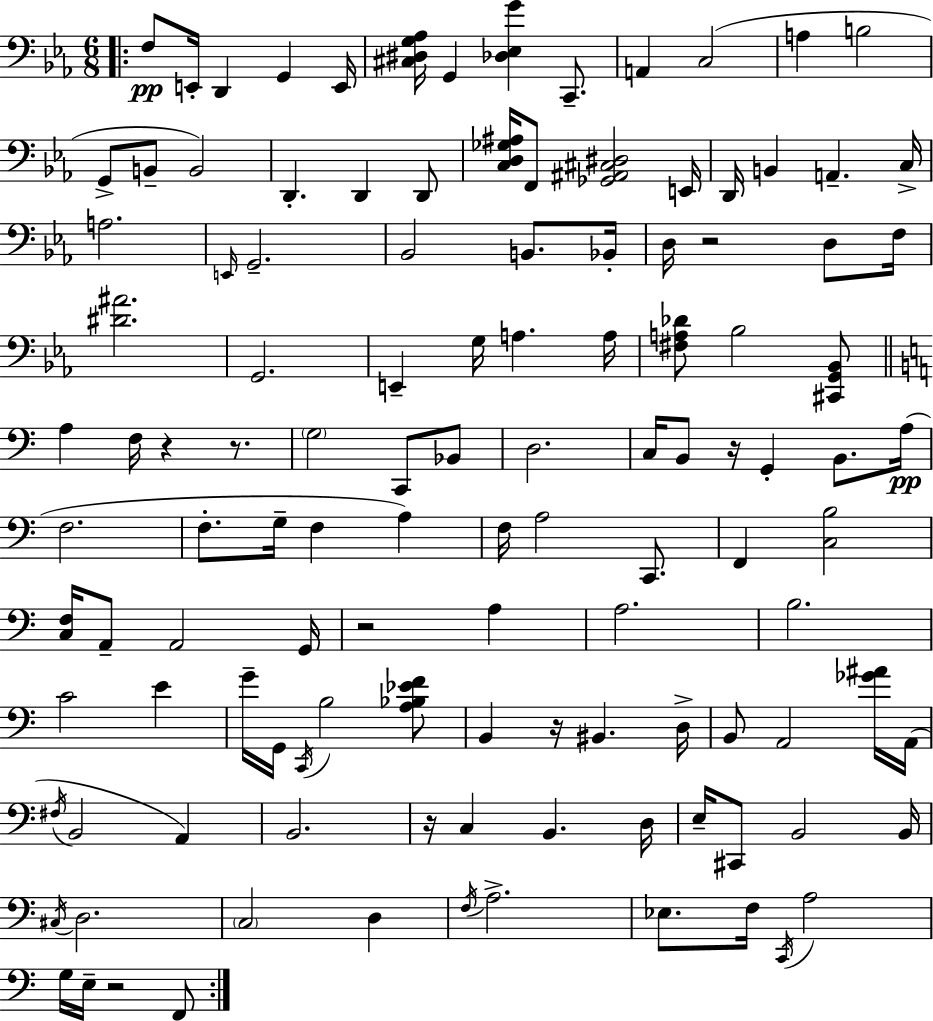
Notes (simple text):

F3/e E2/s D2/q G2/q E2/s [C#3,D#3,G3,Ab3]/s G2/q [Db3,Eb3,G4]/q C2/e. A2/q C3/h A3/q B3/h G2/e B2/e B2/h D2/q. D2/q D2/e [C3,D3,Gb3,A#3]/s F2/e [Gb2,A#2,C#3,D#3]/h E2/s D2/s B2/q A2/q. C3/s A3/h. {E2/s} G2/h. Bb2/h B2/e. Bb2/s D3/s R/h D3/e F3/s [D#4,A#4]/h. G2/h. E2/q G3/s A3/q. A3/s [F#3,A3,Db4]/e Bb3/h [C#2,G2,Bb2]/e A3/q F3/s R/q R/e. G3/h C2/e Bb2/e D3/h. C3/s B2/e R/s G2/q B2/e. A3/s F3/h. F3/e. G3/s F3/q A3/q F3/s A3/h C2/e. F2/q [C3,B3]/h [C3,F3]/s A2/e A2/h G2/s R/h A3/q A3/h. B3/h. C4/h E4/q G4/s G2/s {C2/s} B3/h [A3,Bb3,Eb4,F4]/e B2/q R/s B#2/q. D3/s B2/e A2/h [Gb4,A#4]/s A2/s {F#3/s} B2/h A2/q B2/h. R/s C3/q B2/q. D3/s E3/s C#2/e B2/h B2/s {C#3/s} D3/h. C3/h D3/q {F3/s} A3/h. Eb3/e. F3/s {C2/s} A3/h G3/s E3/s R/h F2/e